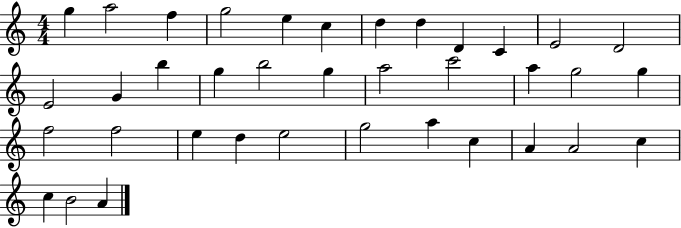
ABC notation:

X:1
T:
M:4/4
L:1/8
K:C
g2 a4 f2 | g4 e2 c2 | d2 d2 D2 C2 | E4 D4 |
E4 G2 b2 | g2 b4 g2 | a4 c'4 | a2 g4 g2 |
f4 f4 | e2 d2 e4 | g4 a2 c2 | A2 A4 c2 |
c2 B4 A2 |]